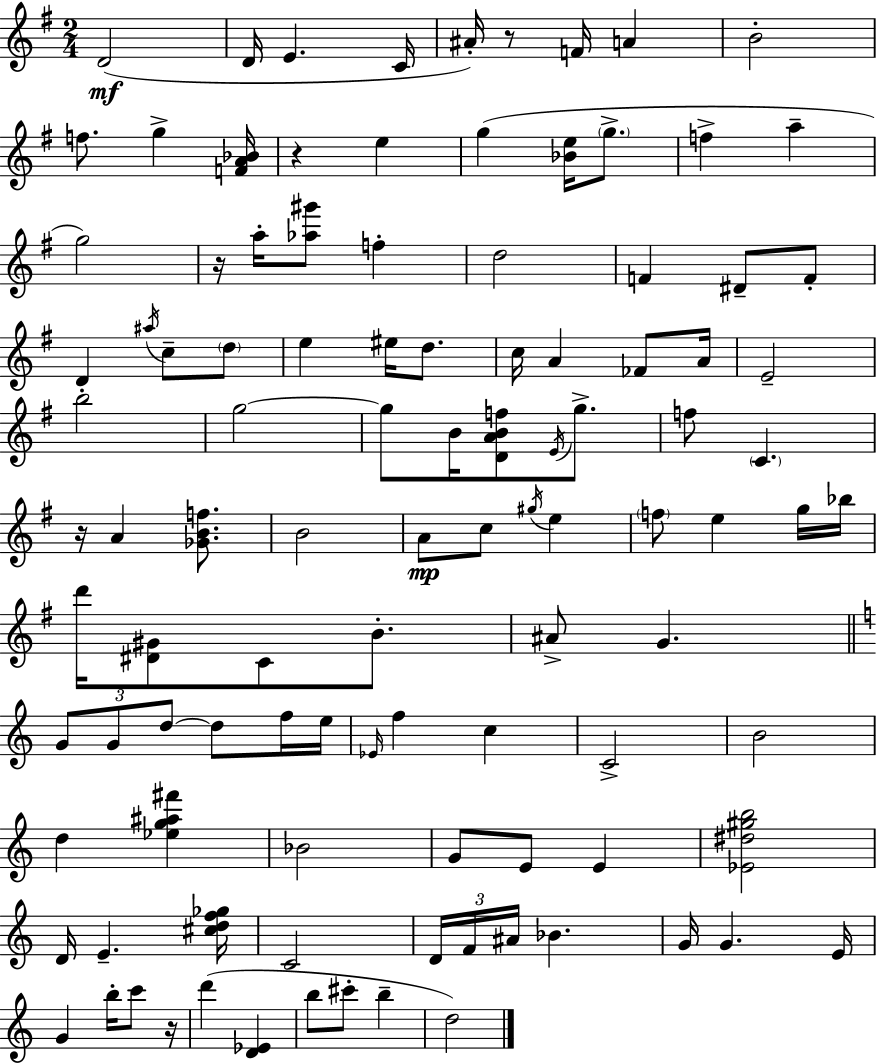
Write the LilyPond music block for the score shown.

{
  \clef treble
  \numericTimeSignature
  \time 2/4
  \key e \minor
  d'2(\mf | d'16 e'4. c'16 | ais'16-.) r8 f'16 a'4 | b'2-. | \break f''8. g''4-> <f' a' bes'>16 | r4 e''4 | g''4( <bes' e''>16 \parenthesize g''8.-> | f''4-> a''4-- | \break g''2) | r16 a''16-. <aes'' gis'''>8 f''4-. | d''2 | f'4 dis'8-- f'8-. | \break d'4-. \acciaccatura { ais''16 } c''8-- \parenthesize d''8 | e''4 eis''16 d''8. | c''16 a'4 fes'8 a'16 | e'2-- | \break b''2 | g''2~ | g''8 b'16 <d' a' b' f''>8 \acciaccatura { e'16 } g''8.-> | f''8 \parenthesize c'4. | \break r16 a'4 <ges' b' f''>8. | b'2 | a'8\mp c''8 \acciaccatura { gis''16 } e''4 | \parenthesize f''8 e''4 g''16 bes''16 | \break d'''16 <dis' gis'>8 c'8 b'8.-. | ais'8-> g'4. | \bar "||" \break \key c \major \tuplet 3/2 { g'8 g'8 d''8~ } d''8 f''16 e''16 | \grace { ees'16 } f''4 c''4 | c'2-> | b'2 | \break d''4 <ees'' g'' ais'' fis'''>4 | bes'2 | g'8 e'8 e'4 | <ees' dis'' gis'' b''>2 | \break d'16 e'4.-- <cis'' d'' f'' ges''>16 | c'2 | \tuplet 3/2 { d'16 f'16 ais'16 } bes'4. | g'16 g'4. e'16 | \break g'4 b''16-. c'''8 r16 | d'''4( <d' ees'>4 | b''8 cis'''8-. b''4-- | d''2) | \break \bar "|."
}